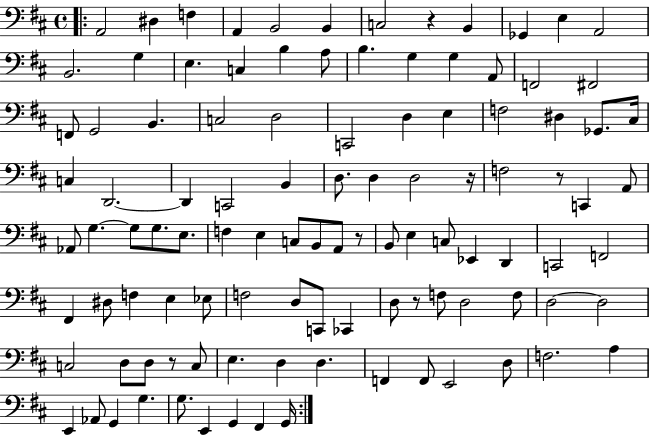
A2/h D#3/q F3/q A2/q B2/h B2/q C3/h R/q B2/q Gb2/q E3/q A2/h B2/h. G3/q E3/q. C3/q B3/q A3/e B3/q. G3/q G3/q A2/e F2/h F#2/h F2/e G2/h B2/q. C3/h D3/h C2/h D3/q E3/q F3/h D#3/q Gb2/e. C#3/s C3/q D2/h. D2/q C2/h B2/q D3/e. D3/q D3/h R/s F3/h R/e C2/q A2/e Ab2/e G3/q. G3/e G3/e. E3/e. F3/q E3/q C3/e B2/e A2/e R/e B2/e E3/q C3/e Eb2/q D2/q C2/h F2/h F#2/q D#3/e F3/q E3/q Eb3/e F3/h D3/e C2/e Cb2/q D3/e R/e F3/e D3/h F3/e D3/h D3/h C3/h D3/e D3/e R/e C3/e E3/q. D3/q D3/q. F2/q F2/e E2/h D3/e F3/h. A3/q E2/q Ab2/e G2/q G3/q. G3/e. E2/q G2/q F#2/q G2/s